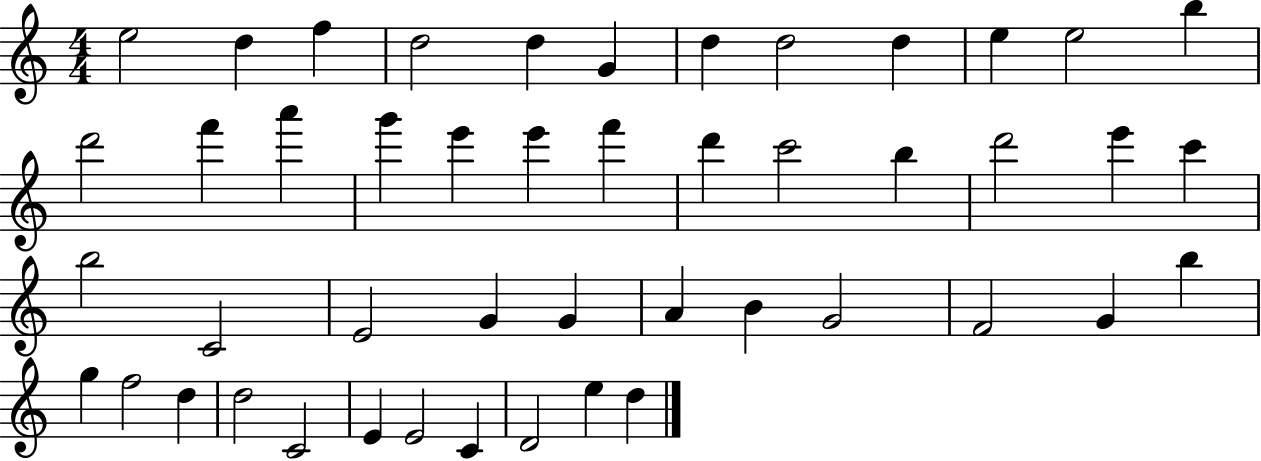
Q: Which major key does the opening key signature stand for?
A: C major